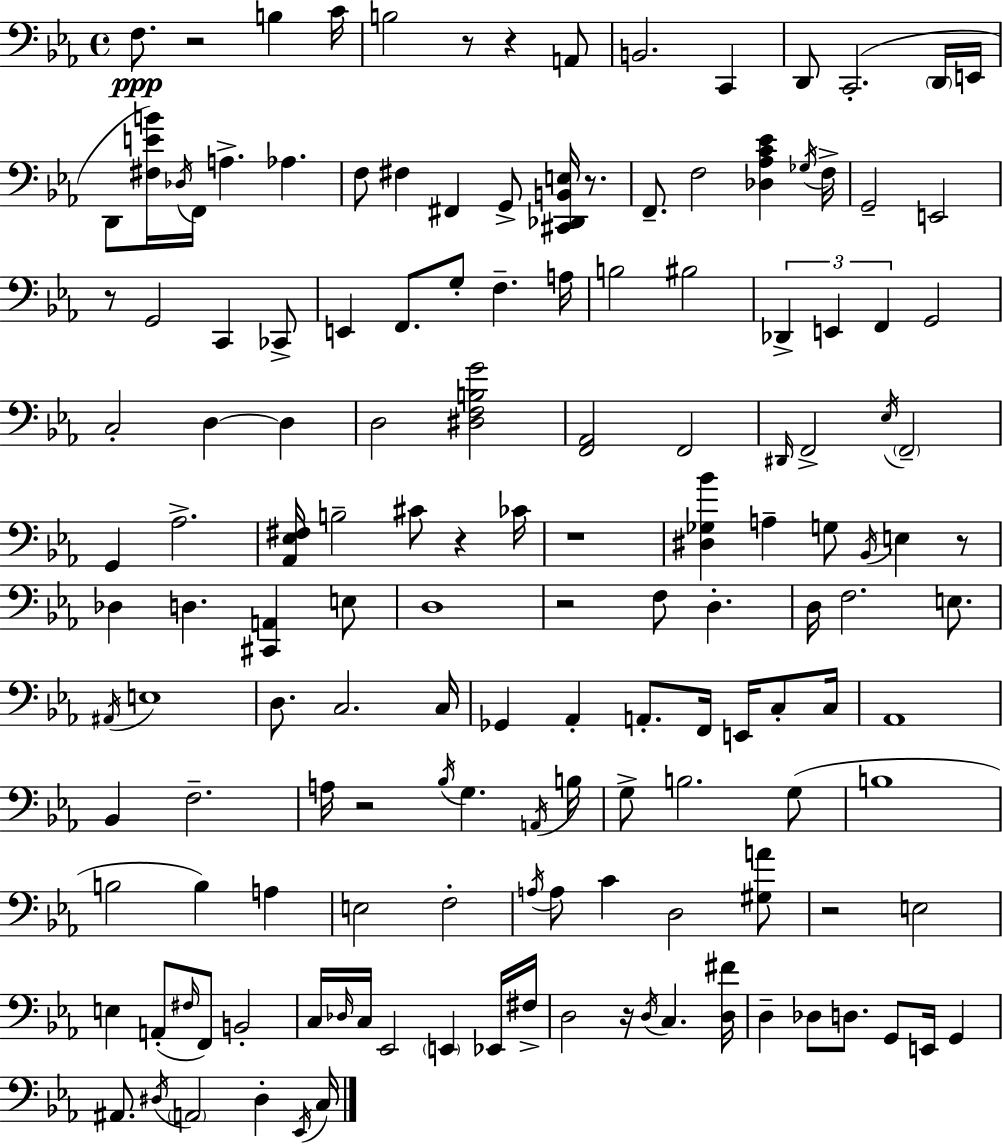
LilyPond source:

{
  \clef bass
  \time 4/4
  \defaultTimeSignature
  \key c \minor
  f8.\ppp r2 b4 c'16 | b2 r8 r4 a,8 | b,2. c,4 | d,8 c,2.-.( \parenthesize d,16 e,16 | \break d,8 <fis e' b'>16) \acciaccatura { des16 } f,16 a4.-> aes4. | f8 fis4 fis,4 g,8-> <cis, des, b, e>16 r8. | f,8.-- f2 <des aes c' ees'>4 \acciaccatura { ges16 } f16-> | g,2-- e,2 | \break r8 g,2 c,4 ces,8-> | e,4 f,8. g8-. f4.-- a16 | b2 bis2 | \tuplet 3/2 { des,4-> e,4 f,4 } g,2 | \break c2-. d4~ d4 | d2 <dis f b g'>2 | <f, aes,>2 f,2 | \grace { dis,16 } f,2-> \acciaccatura { ees16 } \parenthesize f,2-- | \break g,4 aes2.-> | <aes, ees fis>16 b2-- cis'8 r4 ces'16 | r1 | <dis ges bes'>4 a4-- g8 \acciaccatura { bes,16 } e4 r8 | \break des4 d4. <cis, a,>4 e8 | d1 | r2 f8 d4.-. | d16 f2. e8. | \break \acciaccatura { ais,16 } e1 | d8. c2. c16 | ges,4 aes,4-. a,8.-. f,16 e,16 c8-. c16 | aes,1 | \break bes,4 f2.-- | a16 r2 \acciaccatura { bes16 } g4. \acciaccatura { a,16 } b16 | g8-> b2. g8( | b1 | \break b2 b4) a4 | e2 f2-. | \acciaccatura { a16 } a8 c'4 d2 <gis a'>8 | r2 e2 | \break e4 a,8-.( \grace { fis16 } f,8) b,2-. | c16 \grace { des16 } c16 ees,2 \parenthesize e,4 ees,16 fis16-> | d2 r16 \acciaccatura { d16 } c4. <d fis'>16 | d4-- des8 d8. g,8 e,16 g,4 | \break ais,8. \acciaccatura { dis16 } \parenthesize a,2 dis4-. \acciaccatura { ees,16 } c16 | \bar "|."
}